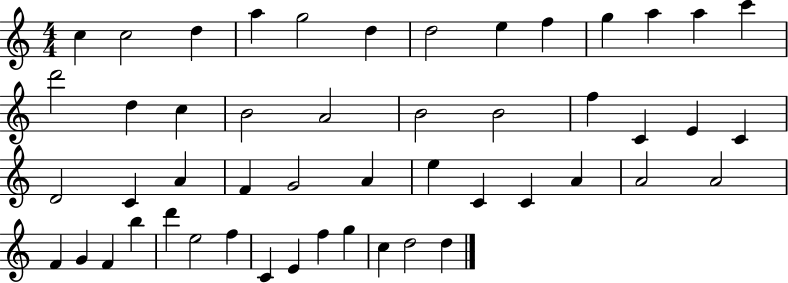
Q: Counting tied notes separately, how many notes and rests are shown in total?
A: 50